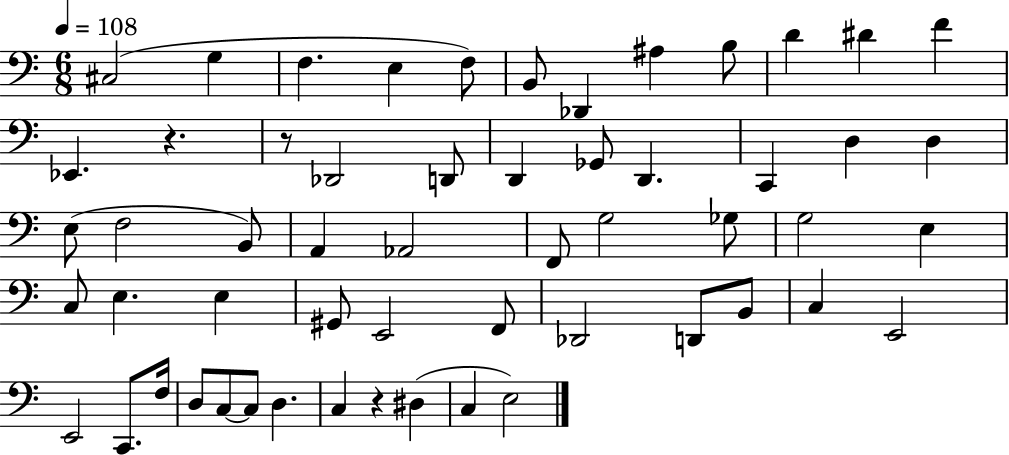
{
  \clef bass
  \numericTimeSignature
  \time 6/8
  \key c \major
  \tempo 4 = 108
  cis2( g4 | f4. e4 f8) | b,8 des,4 ais4 b8 | d'4 dis'4 f'4 | \break ees,4. r4. | r8 des,2 d,8 | d,4 ges,8 d,4. | c,4 d4 d4 | \break e8( f2 b,8) | a,4 aes,2 | f,8 g2 ges8 | g2 e4 | \break c8 e4. e4 | gis,8 e,2 f,8 | des,2 d,8 b,8 | c4 e,2 | \break e,2 c,8. f16 | d8 c8~ c8 d4. | c4 r4 dis4( | c4 e2) | \break \bar "|."
}